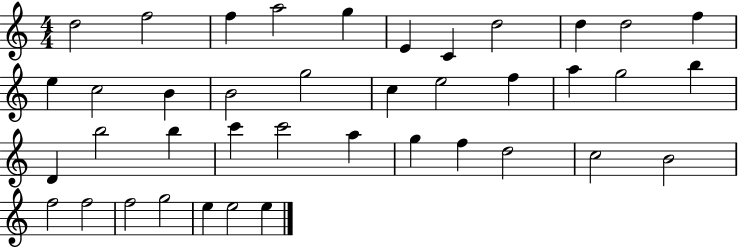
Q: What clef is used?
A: treble